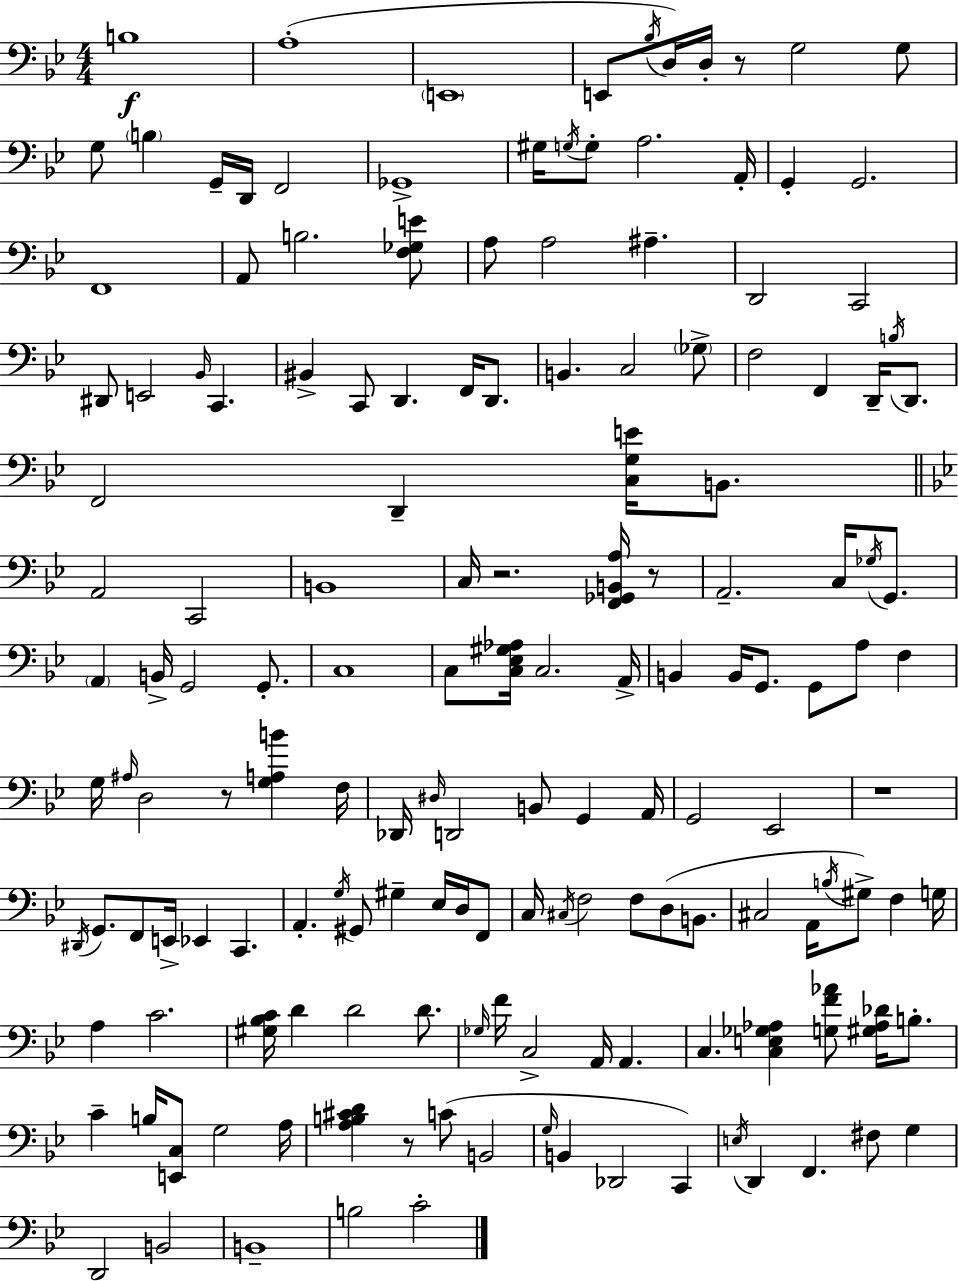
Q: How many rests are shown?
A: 6